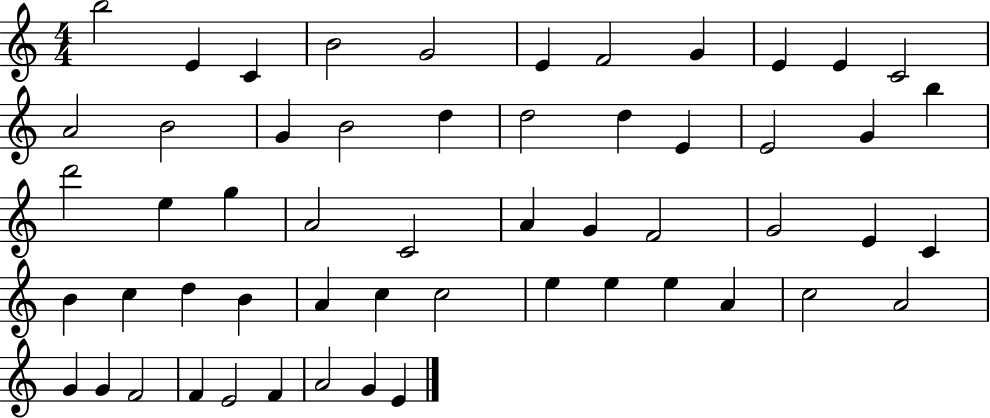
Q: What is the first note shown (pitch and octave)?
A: B5